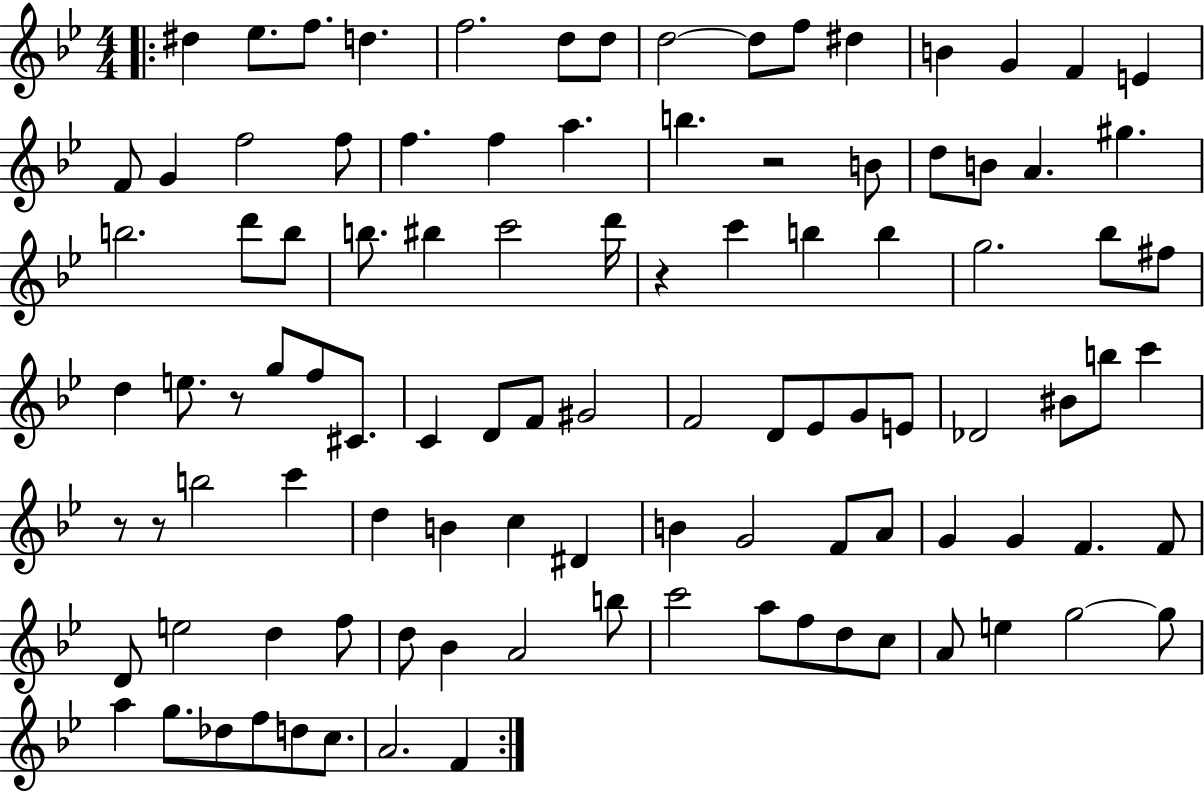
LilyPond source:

{
  \clef treble
  \numericTimeSignature
  \time 4/4
  \key bes \major
  \repeat volta 2 { \bar ".|:" dis''4 ees''8. f''8. d''4. | f''2. d''8 d''8 | d''2~ d''8 f''8 dis''4 | b'4 g'4 f'4 e'4 | \break f'8 g'4 f''2 f''8 | f''4. f''4 a''4. | b''4. r2 b'8 | d''8 b'8 a'4. gis''4. | \break b''2. d'''8 b''8 | b''8. bis''4 c'''2 d'''16 | r4 c'''4 b''4 b''4 | g''2. bes''8 fis''8 | \break d''4 e''8. r8 g''8 f''8 cis'8. | c'4 d'8 f'8 gis'2 | f'2 d'8 ees'8 g'8 e'8 | des'2 bis'8 b''8 c'''4 | \break r8 r8 b''2 c'''4 | d''4 b'4 c''4 dis'4 | b'4 g'2 f'8 a'8 | g'4 g'4 f'4. f'8 | \break d'8 e''2 d''4 f''8 | d''8 bes'4 a'2 b''8 | c'''2 a''8 f''8 d''8 c''8 | a'8 e''4 g''2~ g''8 | \break a''4 g''8. des''8 f''8 d''8 c''8. | a'2. f'4 | }
}